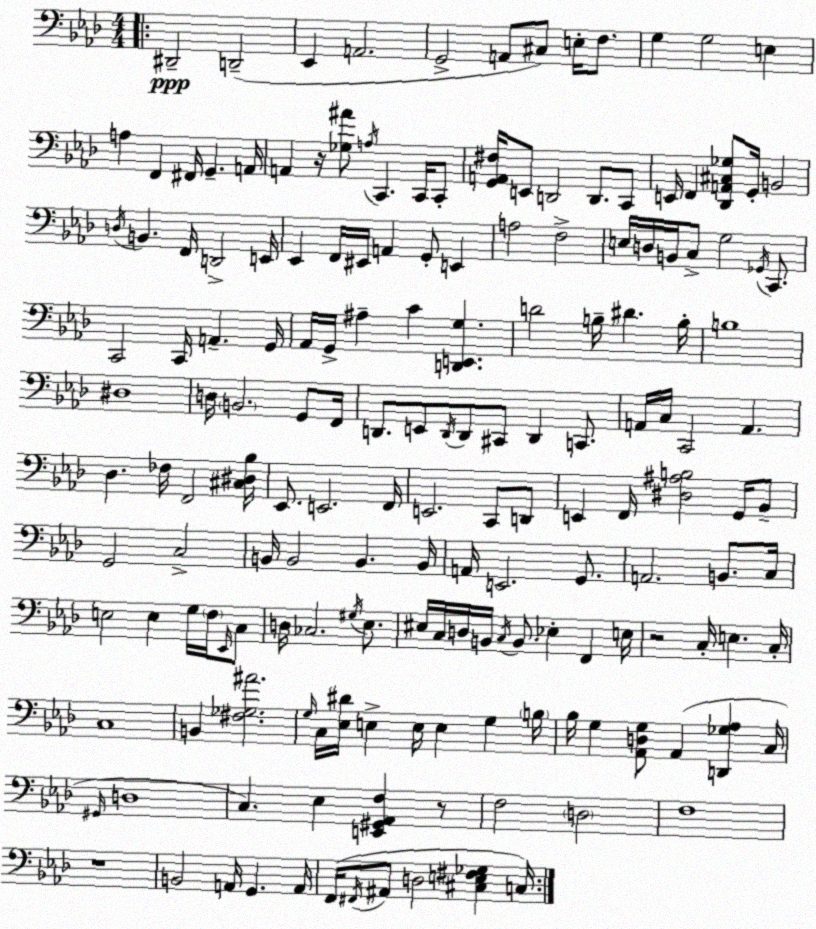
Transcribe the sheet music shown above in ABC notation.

X:1
T:
M:4/4
L:1/8
K:Fm clef=bass
|: !ppp!!tenuto!^D,,4 (!tenuto!=D,,4 | E,,2 =A,,6 | !accent!G,,4 =A,, ^C,) .=E,/2 F,3/2 | G,2 G,4 =E,2 |
=A,2 F,,2 ^F,,/2 !tenuto!G,,3 =A,,/2 | =A,,2 z/2 [_G,^A] {/=A,/2} C,,3 C,,/2 .C,, | [G,,=A,,^F,]/2 =E,, =D,,4 =D,,3/2 C,, | =E,,/2 F,,2 [D,,=A,,^C,_G,] .=G,,/2 =B,,4 |
{/=D,/2} =B,,3 F,,/2 !accent!=D,,4 =E,,/2 | E,,2 F,,/2 ^E,,/2 =A,,2 .G,, =E,,2 | =A,4 !accent!F,4 | =E,/2 =D,/2 =B,,/2 !accent!C, G,4 {/_G,,/2} C,,3/2 |
C,,4 C,,/2 !tenuto!=A,,3 G,,/2 | A,,/2 !accent!G,,/2 !tenuto!^A,2 C2 [=D,,=E,,G,]3 | =D4 !tenuto!=B,/2 ^D3 .=B,/2 | =B,8 |
^D,8 | =D,/2 =B,,6 G,, F,,/2 | =D,,3/2 =E,, {/=D,,/2} =D,, ^C,, =D,,2 =C,,3/2 | =A,,/2 C,/2 C,,4 =A,,3 |
D,3 _F,/2 =F,,4 [^C,^D,B,]/2 | E,,3/2 =E,,6 F,,/2 | =E,,6 C,, =D,, | =E,,2 F,,/2 [^D,^A,=B,]4 G,,/2 !tenuto!_B,, |
G,,4 !accent!C,4 | =B,,/2 =B,,4 =B,,3 =B,,/2 | =A,,/2 =E,,6 G,,3/2 | =A,,6 =B,,3/2 C,/2 |
=E,4 =E,2 G,/2 F,/2 {_E,,/2} C, | =D,/2 _C,6 {/^G,/2} E,3/2 | ^E,/2 C,/2 =D,/2 =B,,/2 {/C,/2} =B,,3/2 ._E,2 F,,2 =E,/2 | z4 .C,/2 =E,3 .C,/2 |
C,8 | =B,,2 [^F,_G,^A]6 | {G,/2} C,/2 [E,^D]/2 !accent!=E,2 =E,/2 =E,2 G,2 =B,/2 | B,/2 G,2 [A,,=D,G,] (A,,2 [=D,,_G,A,]2 C,/2 |
{^G,,/2} =D,8 | C,3) E,2 [=E,,^G,,A,,F,]2 z | F,4 =D,4 | F,8 |
z8 | =B,,4 =A,,/2 G,,3 =A,,/2 | (F,,/2 {/^F,,/2} ^A,, =D,4 [^C,=E,^F,_G,]2 =C,/2) :|